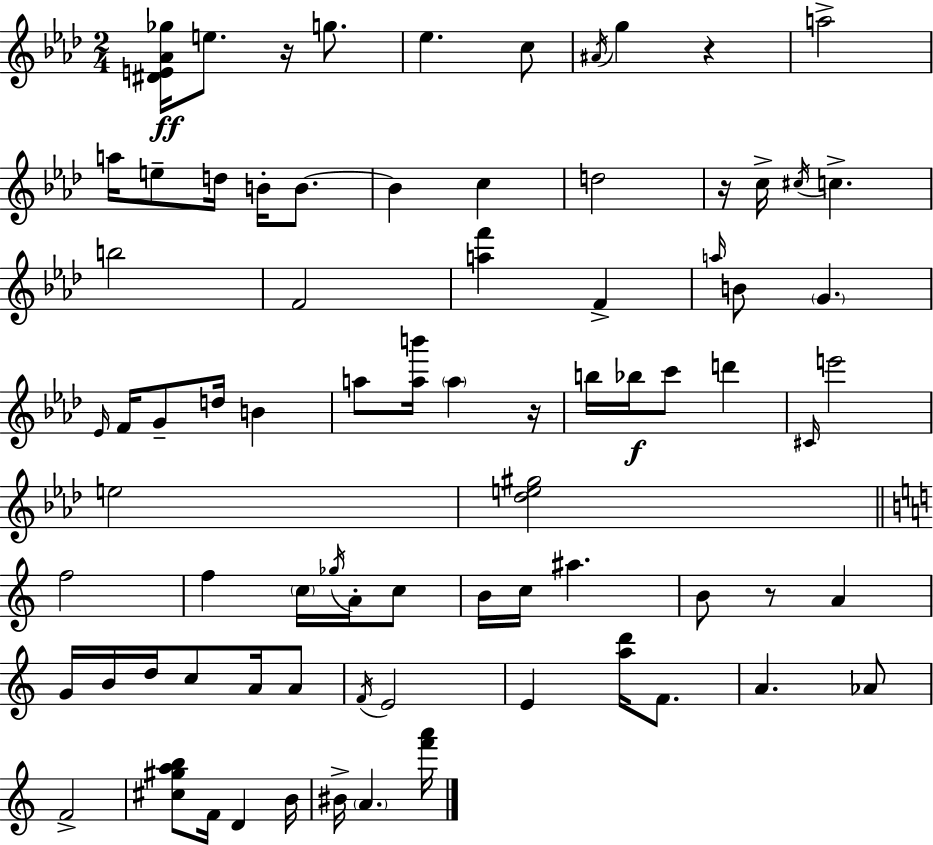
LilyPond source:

{
  \clef treble
  \numericTimeSignature
  \time 2/4
  \key f \minor
  <dis' e' aes' ges''>16\ff e''8. r16 g''8. | ees''4. c''8 | \acciaccatura { ais'16 } g''4 r4 | a''2-> | \break a''16 e''8-- d''16 b'16-. b'8.~ | b'4 c''4 | d''2 | r16 c''16-> \acciaccatura { cis''16 } c''4.-> | \break b''2 | f'2 | <a'' f'''>4 f'4-> | \grace { a''16 } b'8 \parenthesize g'4. | \break \grace { ees'16 } f'16 g'8-- d''16 b'4 | a''8 <a'' b'''>16 \parenthesize a''4 r16 | b''16 bes''16\f c'''8 d'''4 | \grace { cis'16 } e'''2 | \break e''2 | <des'' e'' gis''>2 | \bar "||" \break \key a \minor f''2 | f''4 \parenthesize c''16 \acciaccatura { ges''16 } a'16-. c''8 | b'16 c''16 ais''4. | b'8 r8 a'4 | \break g'16 b'16 d''16 c''8 a'16 a'8 | \acciaccatura { f'16 } e'2 | e'4 <a'' d'''>16 f'8. | a'4. aes'8 | \break f'2-> | <cis'' gis'' a'' b''>8 f'16 d'4 b'16 | bis'16-> \parenthesize a'4. <f''' a'''>16 | \bar "|."
}